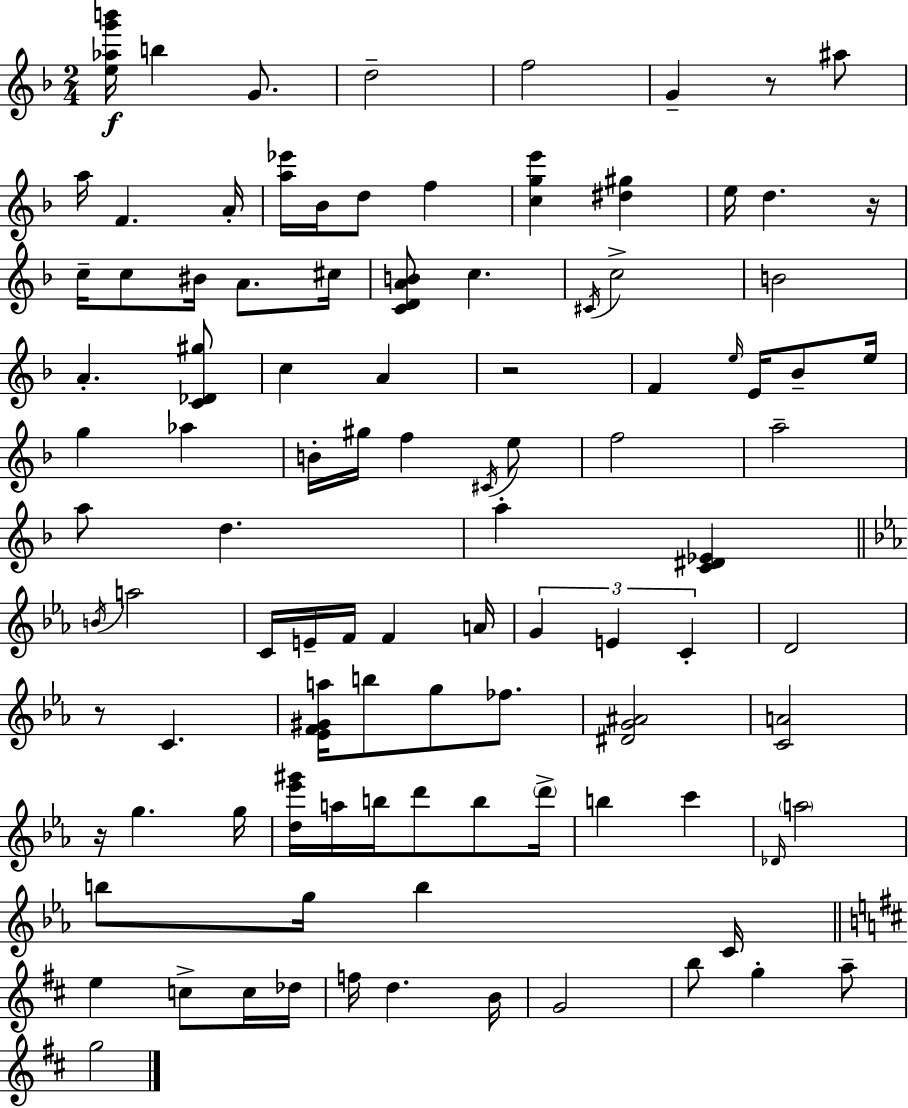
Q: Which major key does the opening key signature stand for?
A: F major